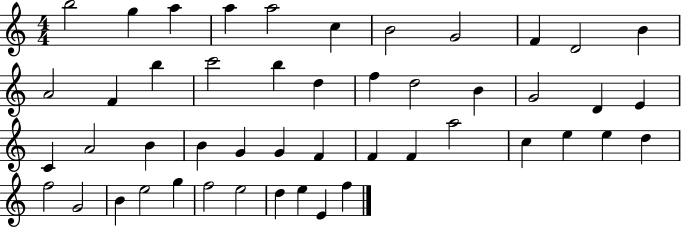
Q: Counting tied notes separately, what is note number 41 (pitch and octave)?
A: E5